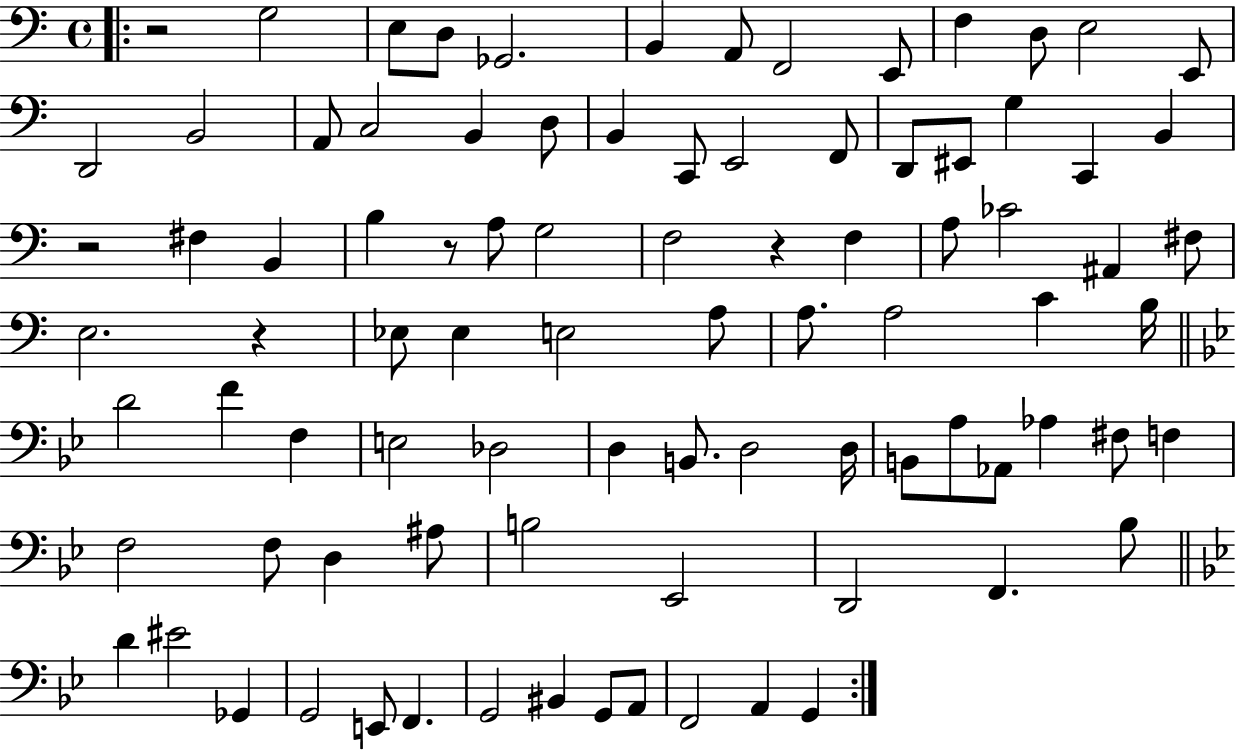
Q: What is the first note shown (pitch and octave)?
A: G3